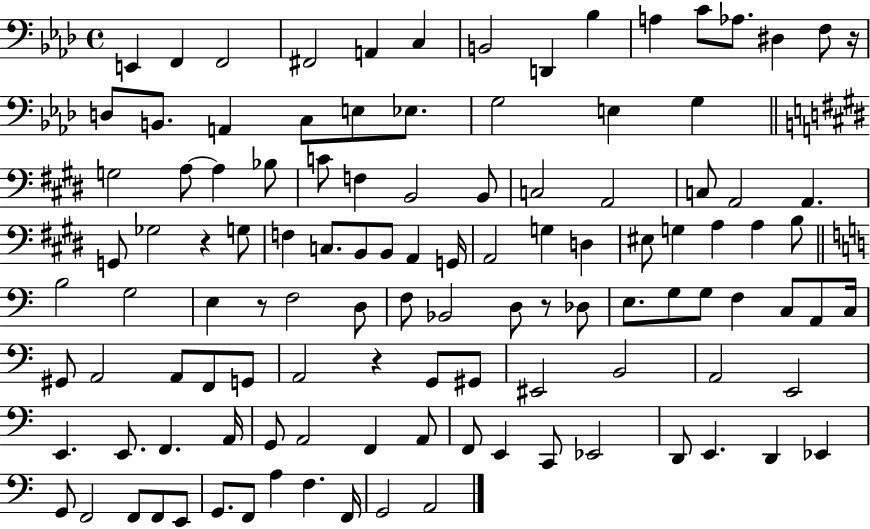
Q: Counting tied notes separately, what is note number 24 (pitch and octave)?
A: G3